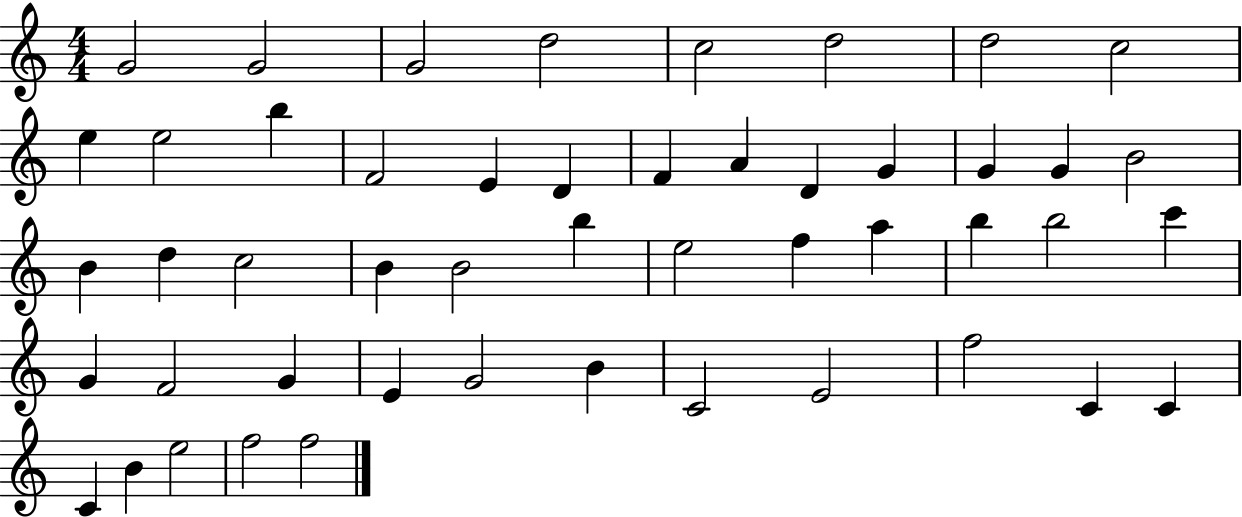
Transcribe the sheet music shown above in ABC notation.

X:1
T:
M:4/4
L:1/8
K:C
G4 G4 | G4 d4 | c4 d4 | d4 c4 |
e2 e4 b2 | F4 E2 D2 | F2 A2 D2 G2 | G2 G2 B4 |
B2 d2 c4 | B2 B4 b2 | e4 f2 a2 | b2 b4 c'2 |
G2 F4 G2 | E2 G4 B2 | C4 E4 | f4 C2 C2 |
C2 B2 e4 | f4 f4 |]